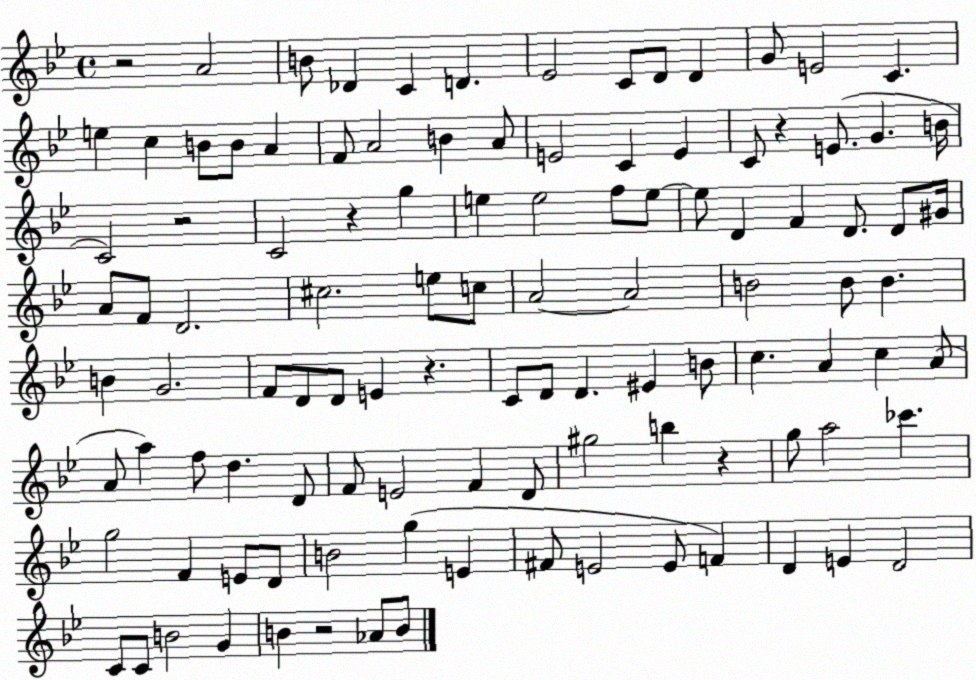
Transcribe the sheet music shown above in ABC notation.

X:1
T:
M:C
L:1/8
K:Bb
z4 A4 | =B _D2 C2 =D3 | E4 C D D2 | G =E4 C3 |
=e2 c2 =B =B A2 | F A4 =B2 A | =E4 C2 =E2 | C z2 (=E3/2 G3 =B/2 |
C4) z4 | C4 z2 g2 | =e2 =e4 f =e- | =e D2 F2 D3/2 D ^G/2 |
A F D6 | ^c6 =e =c | A4- A4 | =B4 =B =B3 |
=B2 G6 | F D D =E2 z3 | C D D3 ^E2 =B | c3 A2 c2 (A |
A a2) f d3 D | F =E4 F2 D | ^g4 =b2 z2 | g a4 _c'3 |
g4 F2 =E D | =B4 (g2 =E2 | ^F =E4 =E =F2) | D2 =E2 D4 |
C C =B4 G2 | =B2 z4 _A =B |]